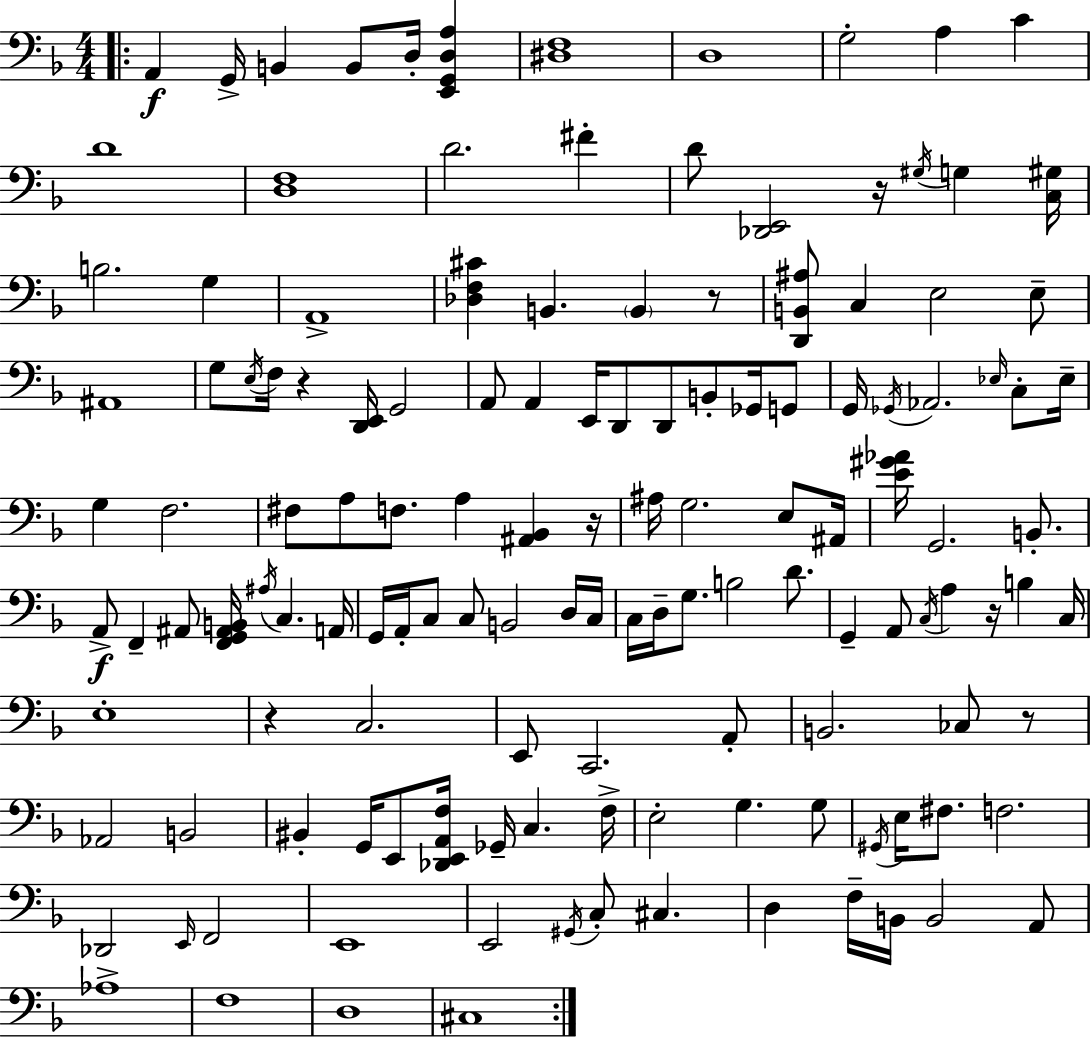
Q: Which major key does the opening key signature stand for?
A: F major